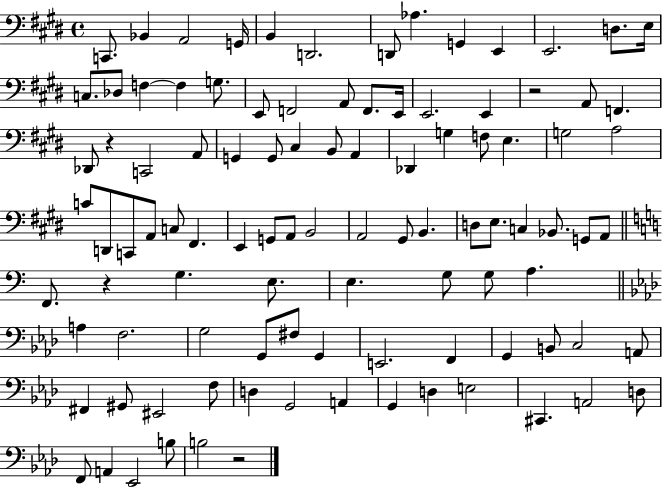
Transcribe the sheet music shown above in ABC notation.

X:1
T:
M:C
L:1/8
K:E clef=bass
=C,,3/2 _B,,2 A,,4 =G,,/2 | B,,2 =D,,6 | =D,, _A,3 =G,,2 E,,2 | E,,6 =D,3/2 E,/2 |
=C,3/2 _D, =F,2- =F,2 =G,3/2 | E,, =F,,4 A,, =F,,3/2 E,,/2 | E,,6 E,,2 | z4 A,, =F,,3 |
_D,, z2 =C,,4 A,, | =G,,2 =G,, C,2 B,, A,,2 | _D,,2 =G,2 =F, E,3 | =G,4 A,4 |
=C =D,, =C,, A,, =C, F,,3 | E,,2 =G,, A,, B,,4 | A,,4 G,, B,,3 | =D, E,3/2 =C,2 _B,,3/2 =G,, A,, ||
K:C clef=bass
F,,3/2 z2 G,3 E,3/2 | E,3 G, G, A,3 ||
K:Ab clef=bass
=A,2 F,6 | G,4 G,, ^F, G,,2 | =E,,6 F,,2 | G,,2 =B,, C,4 =A,, |
^F,,2 ^G,, ^E,,4 =F, | =D,2 G,,4 =A,,2 | G,,2 =D,2 =E,4 | ^C,,3 =A,,4 =D, |
F,, =A,,2 E,,4 =B, | =B,4 z4 |]